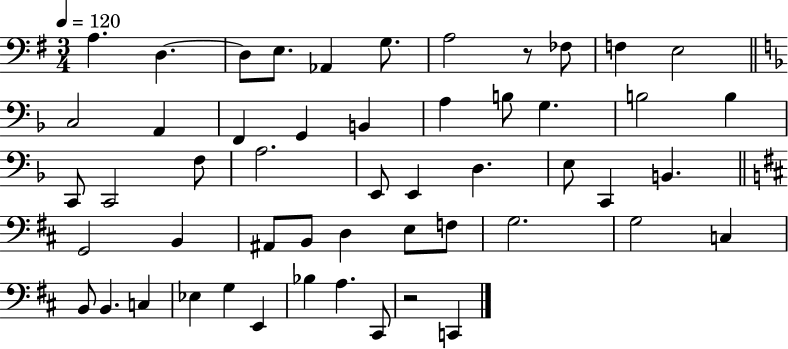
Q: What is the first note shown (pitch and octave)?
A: A3